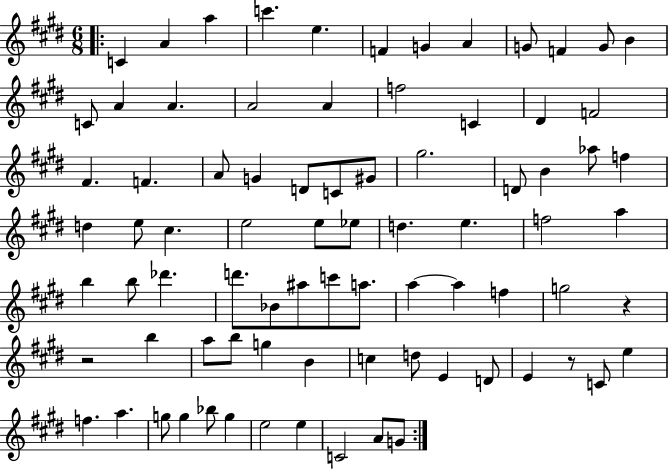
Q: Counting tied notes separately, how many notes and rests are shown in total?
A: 81